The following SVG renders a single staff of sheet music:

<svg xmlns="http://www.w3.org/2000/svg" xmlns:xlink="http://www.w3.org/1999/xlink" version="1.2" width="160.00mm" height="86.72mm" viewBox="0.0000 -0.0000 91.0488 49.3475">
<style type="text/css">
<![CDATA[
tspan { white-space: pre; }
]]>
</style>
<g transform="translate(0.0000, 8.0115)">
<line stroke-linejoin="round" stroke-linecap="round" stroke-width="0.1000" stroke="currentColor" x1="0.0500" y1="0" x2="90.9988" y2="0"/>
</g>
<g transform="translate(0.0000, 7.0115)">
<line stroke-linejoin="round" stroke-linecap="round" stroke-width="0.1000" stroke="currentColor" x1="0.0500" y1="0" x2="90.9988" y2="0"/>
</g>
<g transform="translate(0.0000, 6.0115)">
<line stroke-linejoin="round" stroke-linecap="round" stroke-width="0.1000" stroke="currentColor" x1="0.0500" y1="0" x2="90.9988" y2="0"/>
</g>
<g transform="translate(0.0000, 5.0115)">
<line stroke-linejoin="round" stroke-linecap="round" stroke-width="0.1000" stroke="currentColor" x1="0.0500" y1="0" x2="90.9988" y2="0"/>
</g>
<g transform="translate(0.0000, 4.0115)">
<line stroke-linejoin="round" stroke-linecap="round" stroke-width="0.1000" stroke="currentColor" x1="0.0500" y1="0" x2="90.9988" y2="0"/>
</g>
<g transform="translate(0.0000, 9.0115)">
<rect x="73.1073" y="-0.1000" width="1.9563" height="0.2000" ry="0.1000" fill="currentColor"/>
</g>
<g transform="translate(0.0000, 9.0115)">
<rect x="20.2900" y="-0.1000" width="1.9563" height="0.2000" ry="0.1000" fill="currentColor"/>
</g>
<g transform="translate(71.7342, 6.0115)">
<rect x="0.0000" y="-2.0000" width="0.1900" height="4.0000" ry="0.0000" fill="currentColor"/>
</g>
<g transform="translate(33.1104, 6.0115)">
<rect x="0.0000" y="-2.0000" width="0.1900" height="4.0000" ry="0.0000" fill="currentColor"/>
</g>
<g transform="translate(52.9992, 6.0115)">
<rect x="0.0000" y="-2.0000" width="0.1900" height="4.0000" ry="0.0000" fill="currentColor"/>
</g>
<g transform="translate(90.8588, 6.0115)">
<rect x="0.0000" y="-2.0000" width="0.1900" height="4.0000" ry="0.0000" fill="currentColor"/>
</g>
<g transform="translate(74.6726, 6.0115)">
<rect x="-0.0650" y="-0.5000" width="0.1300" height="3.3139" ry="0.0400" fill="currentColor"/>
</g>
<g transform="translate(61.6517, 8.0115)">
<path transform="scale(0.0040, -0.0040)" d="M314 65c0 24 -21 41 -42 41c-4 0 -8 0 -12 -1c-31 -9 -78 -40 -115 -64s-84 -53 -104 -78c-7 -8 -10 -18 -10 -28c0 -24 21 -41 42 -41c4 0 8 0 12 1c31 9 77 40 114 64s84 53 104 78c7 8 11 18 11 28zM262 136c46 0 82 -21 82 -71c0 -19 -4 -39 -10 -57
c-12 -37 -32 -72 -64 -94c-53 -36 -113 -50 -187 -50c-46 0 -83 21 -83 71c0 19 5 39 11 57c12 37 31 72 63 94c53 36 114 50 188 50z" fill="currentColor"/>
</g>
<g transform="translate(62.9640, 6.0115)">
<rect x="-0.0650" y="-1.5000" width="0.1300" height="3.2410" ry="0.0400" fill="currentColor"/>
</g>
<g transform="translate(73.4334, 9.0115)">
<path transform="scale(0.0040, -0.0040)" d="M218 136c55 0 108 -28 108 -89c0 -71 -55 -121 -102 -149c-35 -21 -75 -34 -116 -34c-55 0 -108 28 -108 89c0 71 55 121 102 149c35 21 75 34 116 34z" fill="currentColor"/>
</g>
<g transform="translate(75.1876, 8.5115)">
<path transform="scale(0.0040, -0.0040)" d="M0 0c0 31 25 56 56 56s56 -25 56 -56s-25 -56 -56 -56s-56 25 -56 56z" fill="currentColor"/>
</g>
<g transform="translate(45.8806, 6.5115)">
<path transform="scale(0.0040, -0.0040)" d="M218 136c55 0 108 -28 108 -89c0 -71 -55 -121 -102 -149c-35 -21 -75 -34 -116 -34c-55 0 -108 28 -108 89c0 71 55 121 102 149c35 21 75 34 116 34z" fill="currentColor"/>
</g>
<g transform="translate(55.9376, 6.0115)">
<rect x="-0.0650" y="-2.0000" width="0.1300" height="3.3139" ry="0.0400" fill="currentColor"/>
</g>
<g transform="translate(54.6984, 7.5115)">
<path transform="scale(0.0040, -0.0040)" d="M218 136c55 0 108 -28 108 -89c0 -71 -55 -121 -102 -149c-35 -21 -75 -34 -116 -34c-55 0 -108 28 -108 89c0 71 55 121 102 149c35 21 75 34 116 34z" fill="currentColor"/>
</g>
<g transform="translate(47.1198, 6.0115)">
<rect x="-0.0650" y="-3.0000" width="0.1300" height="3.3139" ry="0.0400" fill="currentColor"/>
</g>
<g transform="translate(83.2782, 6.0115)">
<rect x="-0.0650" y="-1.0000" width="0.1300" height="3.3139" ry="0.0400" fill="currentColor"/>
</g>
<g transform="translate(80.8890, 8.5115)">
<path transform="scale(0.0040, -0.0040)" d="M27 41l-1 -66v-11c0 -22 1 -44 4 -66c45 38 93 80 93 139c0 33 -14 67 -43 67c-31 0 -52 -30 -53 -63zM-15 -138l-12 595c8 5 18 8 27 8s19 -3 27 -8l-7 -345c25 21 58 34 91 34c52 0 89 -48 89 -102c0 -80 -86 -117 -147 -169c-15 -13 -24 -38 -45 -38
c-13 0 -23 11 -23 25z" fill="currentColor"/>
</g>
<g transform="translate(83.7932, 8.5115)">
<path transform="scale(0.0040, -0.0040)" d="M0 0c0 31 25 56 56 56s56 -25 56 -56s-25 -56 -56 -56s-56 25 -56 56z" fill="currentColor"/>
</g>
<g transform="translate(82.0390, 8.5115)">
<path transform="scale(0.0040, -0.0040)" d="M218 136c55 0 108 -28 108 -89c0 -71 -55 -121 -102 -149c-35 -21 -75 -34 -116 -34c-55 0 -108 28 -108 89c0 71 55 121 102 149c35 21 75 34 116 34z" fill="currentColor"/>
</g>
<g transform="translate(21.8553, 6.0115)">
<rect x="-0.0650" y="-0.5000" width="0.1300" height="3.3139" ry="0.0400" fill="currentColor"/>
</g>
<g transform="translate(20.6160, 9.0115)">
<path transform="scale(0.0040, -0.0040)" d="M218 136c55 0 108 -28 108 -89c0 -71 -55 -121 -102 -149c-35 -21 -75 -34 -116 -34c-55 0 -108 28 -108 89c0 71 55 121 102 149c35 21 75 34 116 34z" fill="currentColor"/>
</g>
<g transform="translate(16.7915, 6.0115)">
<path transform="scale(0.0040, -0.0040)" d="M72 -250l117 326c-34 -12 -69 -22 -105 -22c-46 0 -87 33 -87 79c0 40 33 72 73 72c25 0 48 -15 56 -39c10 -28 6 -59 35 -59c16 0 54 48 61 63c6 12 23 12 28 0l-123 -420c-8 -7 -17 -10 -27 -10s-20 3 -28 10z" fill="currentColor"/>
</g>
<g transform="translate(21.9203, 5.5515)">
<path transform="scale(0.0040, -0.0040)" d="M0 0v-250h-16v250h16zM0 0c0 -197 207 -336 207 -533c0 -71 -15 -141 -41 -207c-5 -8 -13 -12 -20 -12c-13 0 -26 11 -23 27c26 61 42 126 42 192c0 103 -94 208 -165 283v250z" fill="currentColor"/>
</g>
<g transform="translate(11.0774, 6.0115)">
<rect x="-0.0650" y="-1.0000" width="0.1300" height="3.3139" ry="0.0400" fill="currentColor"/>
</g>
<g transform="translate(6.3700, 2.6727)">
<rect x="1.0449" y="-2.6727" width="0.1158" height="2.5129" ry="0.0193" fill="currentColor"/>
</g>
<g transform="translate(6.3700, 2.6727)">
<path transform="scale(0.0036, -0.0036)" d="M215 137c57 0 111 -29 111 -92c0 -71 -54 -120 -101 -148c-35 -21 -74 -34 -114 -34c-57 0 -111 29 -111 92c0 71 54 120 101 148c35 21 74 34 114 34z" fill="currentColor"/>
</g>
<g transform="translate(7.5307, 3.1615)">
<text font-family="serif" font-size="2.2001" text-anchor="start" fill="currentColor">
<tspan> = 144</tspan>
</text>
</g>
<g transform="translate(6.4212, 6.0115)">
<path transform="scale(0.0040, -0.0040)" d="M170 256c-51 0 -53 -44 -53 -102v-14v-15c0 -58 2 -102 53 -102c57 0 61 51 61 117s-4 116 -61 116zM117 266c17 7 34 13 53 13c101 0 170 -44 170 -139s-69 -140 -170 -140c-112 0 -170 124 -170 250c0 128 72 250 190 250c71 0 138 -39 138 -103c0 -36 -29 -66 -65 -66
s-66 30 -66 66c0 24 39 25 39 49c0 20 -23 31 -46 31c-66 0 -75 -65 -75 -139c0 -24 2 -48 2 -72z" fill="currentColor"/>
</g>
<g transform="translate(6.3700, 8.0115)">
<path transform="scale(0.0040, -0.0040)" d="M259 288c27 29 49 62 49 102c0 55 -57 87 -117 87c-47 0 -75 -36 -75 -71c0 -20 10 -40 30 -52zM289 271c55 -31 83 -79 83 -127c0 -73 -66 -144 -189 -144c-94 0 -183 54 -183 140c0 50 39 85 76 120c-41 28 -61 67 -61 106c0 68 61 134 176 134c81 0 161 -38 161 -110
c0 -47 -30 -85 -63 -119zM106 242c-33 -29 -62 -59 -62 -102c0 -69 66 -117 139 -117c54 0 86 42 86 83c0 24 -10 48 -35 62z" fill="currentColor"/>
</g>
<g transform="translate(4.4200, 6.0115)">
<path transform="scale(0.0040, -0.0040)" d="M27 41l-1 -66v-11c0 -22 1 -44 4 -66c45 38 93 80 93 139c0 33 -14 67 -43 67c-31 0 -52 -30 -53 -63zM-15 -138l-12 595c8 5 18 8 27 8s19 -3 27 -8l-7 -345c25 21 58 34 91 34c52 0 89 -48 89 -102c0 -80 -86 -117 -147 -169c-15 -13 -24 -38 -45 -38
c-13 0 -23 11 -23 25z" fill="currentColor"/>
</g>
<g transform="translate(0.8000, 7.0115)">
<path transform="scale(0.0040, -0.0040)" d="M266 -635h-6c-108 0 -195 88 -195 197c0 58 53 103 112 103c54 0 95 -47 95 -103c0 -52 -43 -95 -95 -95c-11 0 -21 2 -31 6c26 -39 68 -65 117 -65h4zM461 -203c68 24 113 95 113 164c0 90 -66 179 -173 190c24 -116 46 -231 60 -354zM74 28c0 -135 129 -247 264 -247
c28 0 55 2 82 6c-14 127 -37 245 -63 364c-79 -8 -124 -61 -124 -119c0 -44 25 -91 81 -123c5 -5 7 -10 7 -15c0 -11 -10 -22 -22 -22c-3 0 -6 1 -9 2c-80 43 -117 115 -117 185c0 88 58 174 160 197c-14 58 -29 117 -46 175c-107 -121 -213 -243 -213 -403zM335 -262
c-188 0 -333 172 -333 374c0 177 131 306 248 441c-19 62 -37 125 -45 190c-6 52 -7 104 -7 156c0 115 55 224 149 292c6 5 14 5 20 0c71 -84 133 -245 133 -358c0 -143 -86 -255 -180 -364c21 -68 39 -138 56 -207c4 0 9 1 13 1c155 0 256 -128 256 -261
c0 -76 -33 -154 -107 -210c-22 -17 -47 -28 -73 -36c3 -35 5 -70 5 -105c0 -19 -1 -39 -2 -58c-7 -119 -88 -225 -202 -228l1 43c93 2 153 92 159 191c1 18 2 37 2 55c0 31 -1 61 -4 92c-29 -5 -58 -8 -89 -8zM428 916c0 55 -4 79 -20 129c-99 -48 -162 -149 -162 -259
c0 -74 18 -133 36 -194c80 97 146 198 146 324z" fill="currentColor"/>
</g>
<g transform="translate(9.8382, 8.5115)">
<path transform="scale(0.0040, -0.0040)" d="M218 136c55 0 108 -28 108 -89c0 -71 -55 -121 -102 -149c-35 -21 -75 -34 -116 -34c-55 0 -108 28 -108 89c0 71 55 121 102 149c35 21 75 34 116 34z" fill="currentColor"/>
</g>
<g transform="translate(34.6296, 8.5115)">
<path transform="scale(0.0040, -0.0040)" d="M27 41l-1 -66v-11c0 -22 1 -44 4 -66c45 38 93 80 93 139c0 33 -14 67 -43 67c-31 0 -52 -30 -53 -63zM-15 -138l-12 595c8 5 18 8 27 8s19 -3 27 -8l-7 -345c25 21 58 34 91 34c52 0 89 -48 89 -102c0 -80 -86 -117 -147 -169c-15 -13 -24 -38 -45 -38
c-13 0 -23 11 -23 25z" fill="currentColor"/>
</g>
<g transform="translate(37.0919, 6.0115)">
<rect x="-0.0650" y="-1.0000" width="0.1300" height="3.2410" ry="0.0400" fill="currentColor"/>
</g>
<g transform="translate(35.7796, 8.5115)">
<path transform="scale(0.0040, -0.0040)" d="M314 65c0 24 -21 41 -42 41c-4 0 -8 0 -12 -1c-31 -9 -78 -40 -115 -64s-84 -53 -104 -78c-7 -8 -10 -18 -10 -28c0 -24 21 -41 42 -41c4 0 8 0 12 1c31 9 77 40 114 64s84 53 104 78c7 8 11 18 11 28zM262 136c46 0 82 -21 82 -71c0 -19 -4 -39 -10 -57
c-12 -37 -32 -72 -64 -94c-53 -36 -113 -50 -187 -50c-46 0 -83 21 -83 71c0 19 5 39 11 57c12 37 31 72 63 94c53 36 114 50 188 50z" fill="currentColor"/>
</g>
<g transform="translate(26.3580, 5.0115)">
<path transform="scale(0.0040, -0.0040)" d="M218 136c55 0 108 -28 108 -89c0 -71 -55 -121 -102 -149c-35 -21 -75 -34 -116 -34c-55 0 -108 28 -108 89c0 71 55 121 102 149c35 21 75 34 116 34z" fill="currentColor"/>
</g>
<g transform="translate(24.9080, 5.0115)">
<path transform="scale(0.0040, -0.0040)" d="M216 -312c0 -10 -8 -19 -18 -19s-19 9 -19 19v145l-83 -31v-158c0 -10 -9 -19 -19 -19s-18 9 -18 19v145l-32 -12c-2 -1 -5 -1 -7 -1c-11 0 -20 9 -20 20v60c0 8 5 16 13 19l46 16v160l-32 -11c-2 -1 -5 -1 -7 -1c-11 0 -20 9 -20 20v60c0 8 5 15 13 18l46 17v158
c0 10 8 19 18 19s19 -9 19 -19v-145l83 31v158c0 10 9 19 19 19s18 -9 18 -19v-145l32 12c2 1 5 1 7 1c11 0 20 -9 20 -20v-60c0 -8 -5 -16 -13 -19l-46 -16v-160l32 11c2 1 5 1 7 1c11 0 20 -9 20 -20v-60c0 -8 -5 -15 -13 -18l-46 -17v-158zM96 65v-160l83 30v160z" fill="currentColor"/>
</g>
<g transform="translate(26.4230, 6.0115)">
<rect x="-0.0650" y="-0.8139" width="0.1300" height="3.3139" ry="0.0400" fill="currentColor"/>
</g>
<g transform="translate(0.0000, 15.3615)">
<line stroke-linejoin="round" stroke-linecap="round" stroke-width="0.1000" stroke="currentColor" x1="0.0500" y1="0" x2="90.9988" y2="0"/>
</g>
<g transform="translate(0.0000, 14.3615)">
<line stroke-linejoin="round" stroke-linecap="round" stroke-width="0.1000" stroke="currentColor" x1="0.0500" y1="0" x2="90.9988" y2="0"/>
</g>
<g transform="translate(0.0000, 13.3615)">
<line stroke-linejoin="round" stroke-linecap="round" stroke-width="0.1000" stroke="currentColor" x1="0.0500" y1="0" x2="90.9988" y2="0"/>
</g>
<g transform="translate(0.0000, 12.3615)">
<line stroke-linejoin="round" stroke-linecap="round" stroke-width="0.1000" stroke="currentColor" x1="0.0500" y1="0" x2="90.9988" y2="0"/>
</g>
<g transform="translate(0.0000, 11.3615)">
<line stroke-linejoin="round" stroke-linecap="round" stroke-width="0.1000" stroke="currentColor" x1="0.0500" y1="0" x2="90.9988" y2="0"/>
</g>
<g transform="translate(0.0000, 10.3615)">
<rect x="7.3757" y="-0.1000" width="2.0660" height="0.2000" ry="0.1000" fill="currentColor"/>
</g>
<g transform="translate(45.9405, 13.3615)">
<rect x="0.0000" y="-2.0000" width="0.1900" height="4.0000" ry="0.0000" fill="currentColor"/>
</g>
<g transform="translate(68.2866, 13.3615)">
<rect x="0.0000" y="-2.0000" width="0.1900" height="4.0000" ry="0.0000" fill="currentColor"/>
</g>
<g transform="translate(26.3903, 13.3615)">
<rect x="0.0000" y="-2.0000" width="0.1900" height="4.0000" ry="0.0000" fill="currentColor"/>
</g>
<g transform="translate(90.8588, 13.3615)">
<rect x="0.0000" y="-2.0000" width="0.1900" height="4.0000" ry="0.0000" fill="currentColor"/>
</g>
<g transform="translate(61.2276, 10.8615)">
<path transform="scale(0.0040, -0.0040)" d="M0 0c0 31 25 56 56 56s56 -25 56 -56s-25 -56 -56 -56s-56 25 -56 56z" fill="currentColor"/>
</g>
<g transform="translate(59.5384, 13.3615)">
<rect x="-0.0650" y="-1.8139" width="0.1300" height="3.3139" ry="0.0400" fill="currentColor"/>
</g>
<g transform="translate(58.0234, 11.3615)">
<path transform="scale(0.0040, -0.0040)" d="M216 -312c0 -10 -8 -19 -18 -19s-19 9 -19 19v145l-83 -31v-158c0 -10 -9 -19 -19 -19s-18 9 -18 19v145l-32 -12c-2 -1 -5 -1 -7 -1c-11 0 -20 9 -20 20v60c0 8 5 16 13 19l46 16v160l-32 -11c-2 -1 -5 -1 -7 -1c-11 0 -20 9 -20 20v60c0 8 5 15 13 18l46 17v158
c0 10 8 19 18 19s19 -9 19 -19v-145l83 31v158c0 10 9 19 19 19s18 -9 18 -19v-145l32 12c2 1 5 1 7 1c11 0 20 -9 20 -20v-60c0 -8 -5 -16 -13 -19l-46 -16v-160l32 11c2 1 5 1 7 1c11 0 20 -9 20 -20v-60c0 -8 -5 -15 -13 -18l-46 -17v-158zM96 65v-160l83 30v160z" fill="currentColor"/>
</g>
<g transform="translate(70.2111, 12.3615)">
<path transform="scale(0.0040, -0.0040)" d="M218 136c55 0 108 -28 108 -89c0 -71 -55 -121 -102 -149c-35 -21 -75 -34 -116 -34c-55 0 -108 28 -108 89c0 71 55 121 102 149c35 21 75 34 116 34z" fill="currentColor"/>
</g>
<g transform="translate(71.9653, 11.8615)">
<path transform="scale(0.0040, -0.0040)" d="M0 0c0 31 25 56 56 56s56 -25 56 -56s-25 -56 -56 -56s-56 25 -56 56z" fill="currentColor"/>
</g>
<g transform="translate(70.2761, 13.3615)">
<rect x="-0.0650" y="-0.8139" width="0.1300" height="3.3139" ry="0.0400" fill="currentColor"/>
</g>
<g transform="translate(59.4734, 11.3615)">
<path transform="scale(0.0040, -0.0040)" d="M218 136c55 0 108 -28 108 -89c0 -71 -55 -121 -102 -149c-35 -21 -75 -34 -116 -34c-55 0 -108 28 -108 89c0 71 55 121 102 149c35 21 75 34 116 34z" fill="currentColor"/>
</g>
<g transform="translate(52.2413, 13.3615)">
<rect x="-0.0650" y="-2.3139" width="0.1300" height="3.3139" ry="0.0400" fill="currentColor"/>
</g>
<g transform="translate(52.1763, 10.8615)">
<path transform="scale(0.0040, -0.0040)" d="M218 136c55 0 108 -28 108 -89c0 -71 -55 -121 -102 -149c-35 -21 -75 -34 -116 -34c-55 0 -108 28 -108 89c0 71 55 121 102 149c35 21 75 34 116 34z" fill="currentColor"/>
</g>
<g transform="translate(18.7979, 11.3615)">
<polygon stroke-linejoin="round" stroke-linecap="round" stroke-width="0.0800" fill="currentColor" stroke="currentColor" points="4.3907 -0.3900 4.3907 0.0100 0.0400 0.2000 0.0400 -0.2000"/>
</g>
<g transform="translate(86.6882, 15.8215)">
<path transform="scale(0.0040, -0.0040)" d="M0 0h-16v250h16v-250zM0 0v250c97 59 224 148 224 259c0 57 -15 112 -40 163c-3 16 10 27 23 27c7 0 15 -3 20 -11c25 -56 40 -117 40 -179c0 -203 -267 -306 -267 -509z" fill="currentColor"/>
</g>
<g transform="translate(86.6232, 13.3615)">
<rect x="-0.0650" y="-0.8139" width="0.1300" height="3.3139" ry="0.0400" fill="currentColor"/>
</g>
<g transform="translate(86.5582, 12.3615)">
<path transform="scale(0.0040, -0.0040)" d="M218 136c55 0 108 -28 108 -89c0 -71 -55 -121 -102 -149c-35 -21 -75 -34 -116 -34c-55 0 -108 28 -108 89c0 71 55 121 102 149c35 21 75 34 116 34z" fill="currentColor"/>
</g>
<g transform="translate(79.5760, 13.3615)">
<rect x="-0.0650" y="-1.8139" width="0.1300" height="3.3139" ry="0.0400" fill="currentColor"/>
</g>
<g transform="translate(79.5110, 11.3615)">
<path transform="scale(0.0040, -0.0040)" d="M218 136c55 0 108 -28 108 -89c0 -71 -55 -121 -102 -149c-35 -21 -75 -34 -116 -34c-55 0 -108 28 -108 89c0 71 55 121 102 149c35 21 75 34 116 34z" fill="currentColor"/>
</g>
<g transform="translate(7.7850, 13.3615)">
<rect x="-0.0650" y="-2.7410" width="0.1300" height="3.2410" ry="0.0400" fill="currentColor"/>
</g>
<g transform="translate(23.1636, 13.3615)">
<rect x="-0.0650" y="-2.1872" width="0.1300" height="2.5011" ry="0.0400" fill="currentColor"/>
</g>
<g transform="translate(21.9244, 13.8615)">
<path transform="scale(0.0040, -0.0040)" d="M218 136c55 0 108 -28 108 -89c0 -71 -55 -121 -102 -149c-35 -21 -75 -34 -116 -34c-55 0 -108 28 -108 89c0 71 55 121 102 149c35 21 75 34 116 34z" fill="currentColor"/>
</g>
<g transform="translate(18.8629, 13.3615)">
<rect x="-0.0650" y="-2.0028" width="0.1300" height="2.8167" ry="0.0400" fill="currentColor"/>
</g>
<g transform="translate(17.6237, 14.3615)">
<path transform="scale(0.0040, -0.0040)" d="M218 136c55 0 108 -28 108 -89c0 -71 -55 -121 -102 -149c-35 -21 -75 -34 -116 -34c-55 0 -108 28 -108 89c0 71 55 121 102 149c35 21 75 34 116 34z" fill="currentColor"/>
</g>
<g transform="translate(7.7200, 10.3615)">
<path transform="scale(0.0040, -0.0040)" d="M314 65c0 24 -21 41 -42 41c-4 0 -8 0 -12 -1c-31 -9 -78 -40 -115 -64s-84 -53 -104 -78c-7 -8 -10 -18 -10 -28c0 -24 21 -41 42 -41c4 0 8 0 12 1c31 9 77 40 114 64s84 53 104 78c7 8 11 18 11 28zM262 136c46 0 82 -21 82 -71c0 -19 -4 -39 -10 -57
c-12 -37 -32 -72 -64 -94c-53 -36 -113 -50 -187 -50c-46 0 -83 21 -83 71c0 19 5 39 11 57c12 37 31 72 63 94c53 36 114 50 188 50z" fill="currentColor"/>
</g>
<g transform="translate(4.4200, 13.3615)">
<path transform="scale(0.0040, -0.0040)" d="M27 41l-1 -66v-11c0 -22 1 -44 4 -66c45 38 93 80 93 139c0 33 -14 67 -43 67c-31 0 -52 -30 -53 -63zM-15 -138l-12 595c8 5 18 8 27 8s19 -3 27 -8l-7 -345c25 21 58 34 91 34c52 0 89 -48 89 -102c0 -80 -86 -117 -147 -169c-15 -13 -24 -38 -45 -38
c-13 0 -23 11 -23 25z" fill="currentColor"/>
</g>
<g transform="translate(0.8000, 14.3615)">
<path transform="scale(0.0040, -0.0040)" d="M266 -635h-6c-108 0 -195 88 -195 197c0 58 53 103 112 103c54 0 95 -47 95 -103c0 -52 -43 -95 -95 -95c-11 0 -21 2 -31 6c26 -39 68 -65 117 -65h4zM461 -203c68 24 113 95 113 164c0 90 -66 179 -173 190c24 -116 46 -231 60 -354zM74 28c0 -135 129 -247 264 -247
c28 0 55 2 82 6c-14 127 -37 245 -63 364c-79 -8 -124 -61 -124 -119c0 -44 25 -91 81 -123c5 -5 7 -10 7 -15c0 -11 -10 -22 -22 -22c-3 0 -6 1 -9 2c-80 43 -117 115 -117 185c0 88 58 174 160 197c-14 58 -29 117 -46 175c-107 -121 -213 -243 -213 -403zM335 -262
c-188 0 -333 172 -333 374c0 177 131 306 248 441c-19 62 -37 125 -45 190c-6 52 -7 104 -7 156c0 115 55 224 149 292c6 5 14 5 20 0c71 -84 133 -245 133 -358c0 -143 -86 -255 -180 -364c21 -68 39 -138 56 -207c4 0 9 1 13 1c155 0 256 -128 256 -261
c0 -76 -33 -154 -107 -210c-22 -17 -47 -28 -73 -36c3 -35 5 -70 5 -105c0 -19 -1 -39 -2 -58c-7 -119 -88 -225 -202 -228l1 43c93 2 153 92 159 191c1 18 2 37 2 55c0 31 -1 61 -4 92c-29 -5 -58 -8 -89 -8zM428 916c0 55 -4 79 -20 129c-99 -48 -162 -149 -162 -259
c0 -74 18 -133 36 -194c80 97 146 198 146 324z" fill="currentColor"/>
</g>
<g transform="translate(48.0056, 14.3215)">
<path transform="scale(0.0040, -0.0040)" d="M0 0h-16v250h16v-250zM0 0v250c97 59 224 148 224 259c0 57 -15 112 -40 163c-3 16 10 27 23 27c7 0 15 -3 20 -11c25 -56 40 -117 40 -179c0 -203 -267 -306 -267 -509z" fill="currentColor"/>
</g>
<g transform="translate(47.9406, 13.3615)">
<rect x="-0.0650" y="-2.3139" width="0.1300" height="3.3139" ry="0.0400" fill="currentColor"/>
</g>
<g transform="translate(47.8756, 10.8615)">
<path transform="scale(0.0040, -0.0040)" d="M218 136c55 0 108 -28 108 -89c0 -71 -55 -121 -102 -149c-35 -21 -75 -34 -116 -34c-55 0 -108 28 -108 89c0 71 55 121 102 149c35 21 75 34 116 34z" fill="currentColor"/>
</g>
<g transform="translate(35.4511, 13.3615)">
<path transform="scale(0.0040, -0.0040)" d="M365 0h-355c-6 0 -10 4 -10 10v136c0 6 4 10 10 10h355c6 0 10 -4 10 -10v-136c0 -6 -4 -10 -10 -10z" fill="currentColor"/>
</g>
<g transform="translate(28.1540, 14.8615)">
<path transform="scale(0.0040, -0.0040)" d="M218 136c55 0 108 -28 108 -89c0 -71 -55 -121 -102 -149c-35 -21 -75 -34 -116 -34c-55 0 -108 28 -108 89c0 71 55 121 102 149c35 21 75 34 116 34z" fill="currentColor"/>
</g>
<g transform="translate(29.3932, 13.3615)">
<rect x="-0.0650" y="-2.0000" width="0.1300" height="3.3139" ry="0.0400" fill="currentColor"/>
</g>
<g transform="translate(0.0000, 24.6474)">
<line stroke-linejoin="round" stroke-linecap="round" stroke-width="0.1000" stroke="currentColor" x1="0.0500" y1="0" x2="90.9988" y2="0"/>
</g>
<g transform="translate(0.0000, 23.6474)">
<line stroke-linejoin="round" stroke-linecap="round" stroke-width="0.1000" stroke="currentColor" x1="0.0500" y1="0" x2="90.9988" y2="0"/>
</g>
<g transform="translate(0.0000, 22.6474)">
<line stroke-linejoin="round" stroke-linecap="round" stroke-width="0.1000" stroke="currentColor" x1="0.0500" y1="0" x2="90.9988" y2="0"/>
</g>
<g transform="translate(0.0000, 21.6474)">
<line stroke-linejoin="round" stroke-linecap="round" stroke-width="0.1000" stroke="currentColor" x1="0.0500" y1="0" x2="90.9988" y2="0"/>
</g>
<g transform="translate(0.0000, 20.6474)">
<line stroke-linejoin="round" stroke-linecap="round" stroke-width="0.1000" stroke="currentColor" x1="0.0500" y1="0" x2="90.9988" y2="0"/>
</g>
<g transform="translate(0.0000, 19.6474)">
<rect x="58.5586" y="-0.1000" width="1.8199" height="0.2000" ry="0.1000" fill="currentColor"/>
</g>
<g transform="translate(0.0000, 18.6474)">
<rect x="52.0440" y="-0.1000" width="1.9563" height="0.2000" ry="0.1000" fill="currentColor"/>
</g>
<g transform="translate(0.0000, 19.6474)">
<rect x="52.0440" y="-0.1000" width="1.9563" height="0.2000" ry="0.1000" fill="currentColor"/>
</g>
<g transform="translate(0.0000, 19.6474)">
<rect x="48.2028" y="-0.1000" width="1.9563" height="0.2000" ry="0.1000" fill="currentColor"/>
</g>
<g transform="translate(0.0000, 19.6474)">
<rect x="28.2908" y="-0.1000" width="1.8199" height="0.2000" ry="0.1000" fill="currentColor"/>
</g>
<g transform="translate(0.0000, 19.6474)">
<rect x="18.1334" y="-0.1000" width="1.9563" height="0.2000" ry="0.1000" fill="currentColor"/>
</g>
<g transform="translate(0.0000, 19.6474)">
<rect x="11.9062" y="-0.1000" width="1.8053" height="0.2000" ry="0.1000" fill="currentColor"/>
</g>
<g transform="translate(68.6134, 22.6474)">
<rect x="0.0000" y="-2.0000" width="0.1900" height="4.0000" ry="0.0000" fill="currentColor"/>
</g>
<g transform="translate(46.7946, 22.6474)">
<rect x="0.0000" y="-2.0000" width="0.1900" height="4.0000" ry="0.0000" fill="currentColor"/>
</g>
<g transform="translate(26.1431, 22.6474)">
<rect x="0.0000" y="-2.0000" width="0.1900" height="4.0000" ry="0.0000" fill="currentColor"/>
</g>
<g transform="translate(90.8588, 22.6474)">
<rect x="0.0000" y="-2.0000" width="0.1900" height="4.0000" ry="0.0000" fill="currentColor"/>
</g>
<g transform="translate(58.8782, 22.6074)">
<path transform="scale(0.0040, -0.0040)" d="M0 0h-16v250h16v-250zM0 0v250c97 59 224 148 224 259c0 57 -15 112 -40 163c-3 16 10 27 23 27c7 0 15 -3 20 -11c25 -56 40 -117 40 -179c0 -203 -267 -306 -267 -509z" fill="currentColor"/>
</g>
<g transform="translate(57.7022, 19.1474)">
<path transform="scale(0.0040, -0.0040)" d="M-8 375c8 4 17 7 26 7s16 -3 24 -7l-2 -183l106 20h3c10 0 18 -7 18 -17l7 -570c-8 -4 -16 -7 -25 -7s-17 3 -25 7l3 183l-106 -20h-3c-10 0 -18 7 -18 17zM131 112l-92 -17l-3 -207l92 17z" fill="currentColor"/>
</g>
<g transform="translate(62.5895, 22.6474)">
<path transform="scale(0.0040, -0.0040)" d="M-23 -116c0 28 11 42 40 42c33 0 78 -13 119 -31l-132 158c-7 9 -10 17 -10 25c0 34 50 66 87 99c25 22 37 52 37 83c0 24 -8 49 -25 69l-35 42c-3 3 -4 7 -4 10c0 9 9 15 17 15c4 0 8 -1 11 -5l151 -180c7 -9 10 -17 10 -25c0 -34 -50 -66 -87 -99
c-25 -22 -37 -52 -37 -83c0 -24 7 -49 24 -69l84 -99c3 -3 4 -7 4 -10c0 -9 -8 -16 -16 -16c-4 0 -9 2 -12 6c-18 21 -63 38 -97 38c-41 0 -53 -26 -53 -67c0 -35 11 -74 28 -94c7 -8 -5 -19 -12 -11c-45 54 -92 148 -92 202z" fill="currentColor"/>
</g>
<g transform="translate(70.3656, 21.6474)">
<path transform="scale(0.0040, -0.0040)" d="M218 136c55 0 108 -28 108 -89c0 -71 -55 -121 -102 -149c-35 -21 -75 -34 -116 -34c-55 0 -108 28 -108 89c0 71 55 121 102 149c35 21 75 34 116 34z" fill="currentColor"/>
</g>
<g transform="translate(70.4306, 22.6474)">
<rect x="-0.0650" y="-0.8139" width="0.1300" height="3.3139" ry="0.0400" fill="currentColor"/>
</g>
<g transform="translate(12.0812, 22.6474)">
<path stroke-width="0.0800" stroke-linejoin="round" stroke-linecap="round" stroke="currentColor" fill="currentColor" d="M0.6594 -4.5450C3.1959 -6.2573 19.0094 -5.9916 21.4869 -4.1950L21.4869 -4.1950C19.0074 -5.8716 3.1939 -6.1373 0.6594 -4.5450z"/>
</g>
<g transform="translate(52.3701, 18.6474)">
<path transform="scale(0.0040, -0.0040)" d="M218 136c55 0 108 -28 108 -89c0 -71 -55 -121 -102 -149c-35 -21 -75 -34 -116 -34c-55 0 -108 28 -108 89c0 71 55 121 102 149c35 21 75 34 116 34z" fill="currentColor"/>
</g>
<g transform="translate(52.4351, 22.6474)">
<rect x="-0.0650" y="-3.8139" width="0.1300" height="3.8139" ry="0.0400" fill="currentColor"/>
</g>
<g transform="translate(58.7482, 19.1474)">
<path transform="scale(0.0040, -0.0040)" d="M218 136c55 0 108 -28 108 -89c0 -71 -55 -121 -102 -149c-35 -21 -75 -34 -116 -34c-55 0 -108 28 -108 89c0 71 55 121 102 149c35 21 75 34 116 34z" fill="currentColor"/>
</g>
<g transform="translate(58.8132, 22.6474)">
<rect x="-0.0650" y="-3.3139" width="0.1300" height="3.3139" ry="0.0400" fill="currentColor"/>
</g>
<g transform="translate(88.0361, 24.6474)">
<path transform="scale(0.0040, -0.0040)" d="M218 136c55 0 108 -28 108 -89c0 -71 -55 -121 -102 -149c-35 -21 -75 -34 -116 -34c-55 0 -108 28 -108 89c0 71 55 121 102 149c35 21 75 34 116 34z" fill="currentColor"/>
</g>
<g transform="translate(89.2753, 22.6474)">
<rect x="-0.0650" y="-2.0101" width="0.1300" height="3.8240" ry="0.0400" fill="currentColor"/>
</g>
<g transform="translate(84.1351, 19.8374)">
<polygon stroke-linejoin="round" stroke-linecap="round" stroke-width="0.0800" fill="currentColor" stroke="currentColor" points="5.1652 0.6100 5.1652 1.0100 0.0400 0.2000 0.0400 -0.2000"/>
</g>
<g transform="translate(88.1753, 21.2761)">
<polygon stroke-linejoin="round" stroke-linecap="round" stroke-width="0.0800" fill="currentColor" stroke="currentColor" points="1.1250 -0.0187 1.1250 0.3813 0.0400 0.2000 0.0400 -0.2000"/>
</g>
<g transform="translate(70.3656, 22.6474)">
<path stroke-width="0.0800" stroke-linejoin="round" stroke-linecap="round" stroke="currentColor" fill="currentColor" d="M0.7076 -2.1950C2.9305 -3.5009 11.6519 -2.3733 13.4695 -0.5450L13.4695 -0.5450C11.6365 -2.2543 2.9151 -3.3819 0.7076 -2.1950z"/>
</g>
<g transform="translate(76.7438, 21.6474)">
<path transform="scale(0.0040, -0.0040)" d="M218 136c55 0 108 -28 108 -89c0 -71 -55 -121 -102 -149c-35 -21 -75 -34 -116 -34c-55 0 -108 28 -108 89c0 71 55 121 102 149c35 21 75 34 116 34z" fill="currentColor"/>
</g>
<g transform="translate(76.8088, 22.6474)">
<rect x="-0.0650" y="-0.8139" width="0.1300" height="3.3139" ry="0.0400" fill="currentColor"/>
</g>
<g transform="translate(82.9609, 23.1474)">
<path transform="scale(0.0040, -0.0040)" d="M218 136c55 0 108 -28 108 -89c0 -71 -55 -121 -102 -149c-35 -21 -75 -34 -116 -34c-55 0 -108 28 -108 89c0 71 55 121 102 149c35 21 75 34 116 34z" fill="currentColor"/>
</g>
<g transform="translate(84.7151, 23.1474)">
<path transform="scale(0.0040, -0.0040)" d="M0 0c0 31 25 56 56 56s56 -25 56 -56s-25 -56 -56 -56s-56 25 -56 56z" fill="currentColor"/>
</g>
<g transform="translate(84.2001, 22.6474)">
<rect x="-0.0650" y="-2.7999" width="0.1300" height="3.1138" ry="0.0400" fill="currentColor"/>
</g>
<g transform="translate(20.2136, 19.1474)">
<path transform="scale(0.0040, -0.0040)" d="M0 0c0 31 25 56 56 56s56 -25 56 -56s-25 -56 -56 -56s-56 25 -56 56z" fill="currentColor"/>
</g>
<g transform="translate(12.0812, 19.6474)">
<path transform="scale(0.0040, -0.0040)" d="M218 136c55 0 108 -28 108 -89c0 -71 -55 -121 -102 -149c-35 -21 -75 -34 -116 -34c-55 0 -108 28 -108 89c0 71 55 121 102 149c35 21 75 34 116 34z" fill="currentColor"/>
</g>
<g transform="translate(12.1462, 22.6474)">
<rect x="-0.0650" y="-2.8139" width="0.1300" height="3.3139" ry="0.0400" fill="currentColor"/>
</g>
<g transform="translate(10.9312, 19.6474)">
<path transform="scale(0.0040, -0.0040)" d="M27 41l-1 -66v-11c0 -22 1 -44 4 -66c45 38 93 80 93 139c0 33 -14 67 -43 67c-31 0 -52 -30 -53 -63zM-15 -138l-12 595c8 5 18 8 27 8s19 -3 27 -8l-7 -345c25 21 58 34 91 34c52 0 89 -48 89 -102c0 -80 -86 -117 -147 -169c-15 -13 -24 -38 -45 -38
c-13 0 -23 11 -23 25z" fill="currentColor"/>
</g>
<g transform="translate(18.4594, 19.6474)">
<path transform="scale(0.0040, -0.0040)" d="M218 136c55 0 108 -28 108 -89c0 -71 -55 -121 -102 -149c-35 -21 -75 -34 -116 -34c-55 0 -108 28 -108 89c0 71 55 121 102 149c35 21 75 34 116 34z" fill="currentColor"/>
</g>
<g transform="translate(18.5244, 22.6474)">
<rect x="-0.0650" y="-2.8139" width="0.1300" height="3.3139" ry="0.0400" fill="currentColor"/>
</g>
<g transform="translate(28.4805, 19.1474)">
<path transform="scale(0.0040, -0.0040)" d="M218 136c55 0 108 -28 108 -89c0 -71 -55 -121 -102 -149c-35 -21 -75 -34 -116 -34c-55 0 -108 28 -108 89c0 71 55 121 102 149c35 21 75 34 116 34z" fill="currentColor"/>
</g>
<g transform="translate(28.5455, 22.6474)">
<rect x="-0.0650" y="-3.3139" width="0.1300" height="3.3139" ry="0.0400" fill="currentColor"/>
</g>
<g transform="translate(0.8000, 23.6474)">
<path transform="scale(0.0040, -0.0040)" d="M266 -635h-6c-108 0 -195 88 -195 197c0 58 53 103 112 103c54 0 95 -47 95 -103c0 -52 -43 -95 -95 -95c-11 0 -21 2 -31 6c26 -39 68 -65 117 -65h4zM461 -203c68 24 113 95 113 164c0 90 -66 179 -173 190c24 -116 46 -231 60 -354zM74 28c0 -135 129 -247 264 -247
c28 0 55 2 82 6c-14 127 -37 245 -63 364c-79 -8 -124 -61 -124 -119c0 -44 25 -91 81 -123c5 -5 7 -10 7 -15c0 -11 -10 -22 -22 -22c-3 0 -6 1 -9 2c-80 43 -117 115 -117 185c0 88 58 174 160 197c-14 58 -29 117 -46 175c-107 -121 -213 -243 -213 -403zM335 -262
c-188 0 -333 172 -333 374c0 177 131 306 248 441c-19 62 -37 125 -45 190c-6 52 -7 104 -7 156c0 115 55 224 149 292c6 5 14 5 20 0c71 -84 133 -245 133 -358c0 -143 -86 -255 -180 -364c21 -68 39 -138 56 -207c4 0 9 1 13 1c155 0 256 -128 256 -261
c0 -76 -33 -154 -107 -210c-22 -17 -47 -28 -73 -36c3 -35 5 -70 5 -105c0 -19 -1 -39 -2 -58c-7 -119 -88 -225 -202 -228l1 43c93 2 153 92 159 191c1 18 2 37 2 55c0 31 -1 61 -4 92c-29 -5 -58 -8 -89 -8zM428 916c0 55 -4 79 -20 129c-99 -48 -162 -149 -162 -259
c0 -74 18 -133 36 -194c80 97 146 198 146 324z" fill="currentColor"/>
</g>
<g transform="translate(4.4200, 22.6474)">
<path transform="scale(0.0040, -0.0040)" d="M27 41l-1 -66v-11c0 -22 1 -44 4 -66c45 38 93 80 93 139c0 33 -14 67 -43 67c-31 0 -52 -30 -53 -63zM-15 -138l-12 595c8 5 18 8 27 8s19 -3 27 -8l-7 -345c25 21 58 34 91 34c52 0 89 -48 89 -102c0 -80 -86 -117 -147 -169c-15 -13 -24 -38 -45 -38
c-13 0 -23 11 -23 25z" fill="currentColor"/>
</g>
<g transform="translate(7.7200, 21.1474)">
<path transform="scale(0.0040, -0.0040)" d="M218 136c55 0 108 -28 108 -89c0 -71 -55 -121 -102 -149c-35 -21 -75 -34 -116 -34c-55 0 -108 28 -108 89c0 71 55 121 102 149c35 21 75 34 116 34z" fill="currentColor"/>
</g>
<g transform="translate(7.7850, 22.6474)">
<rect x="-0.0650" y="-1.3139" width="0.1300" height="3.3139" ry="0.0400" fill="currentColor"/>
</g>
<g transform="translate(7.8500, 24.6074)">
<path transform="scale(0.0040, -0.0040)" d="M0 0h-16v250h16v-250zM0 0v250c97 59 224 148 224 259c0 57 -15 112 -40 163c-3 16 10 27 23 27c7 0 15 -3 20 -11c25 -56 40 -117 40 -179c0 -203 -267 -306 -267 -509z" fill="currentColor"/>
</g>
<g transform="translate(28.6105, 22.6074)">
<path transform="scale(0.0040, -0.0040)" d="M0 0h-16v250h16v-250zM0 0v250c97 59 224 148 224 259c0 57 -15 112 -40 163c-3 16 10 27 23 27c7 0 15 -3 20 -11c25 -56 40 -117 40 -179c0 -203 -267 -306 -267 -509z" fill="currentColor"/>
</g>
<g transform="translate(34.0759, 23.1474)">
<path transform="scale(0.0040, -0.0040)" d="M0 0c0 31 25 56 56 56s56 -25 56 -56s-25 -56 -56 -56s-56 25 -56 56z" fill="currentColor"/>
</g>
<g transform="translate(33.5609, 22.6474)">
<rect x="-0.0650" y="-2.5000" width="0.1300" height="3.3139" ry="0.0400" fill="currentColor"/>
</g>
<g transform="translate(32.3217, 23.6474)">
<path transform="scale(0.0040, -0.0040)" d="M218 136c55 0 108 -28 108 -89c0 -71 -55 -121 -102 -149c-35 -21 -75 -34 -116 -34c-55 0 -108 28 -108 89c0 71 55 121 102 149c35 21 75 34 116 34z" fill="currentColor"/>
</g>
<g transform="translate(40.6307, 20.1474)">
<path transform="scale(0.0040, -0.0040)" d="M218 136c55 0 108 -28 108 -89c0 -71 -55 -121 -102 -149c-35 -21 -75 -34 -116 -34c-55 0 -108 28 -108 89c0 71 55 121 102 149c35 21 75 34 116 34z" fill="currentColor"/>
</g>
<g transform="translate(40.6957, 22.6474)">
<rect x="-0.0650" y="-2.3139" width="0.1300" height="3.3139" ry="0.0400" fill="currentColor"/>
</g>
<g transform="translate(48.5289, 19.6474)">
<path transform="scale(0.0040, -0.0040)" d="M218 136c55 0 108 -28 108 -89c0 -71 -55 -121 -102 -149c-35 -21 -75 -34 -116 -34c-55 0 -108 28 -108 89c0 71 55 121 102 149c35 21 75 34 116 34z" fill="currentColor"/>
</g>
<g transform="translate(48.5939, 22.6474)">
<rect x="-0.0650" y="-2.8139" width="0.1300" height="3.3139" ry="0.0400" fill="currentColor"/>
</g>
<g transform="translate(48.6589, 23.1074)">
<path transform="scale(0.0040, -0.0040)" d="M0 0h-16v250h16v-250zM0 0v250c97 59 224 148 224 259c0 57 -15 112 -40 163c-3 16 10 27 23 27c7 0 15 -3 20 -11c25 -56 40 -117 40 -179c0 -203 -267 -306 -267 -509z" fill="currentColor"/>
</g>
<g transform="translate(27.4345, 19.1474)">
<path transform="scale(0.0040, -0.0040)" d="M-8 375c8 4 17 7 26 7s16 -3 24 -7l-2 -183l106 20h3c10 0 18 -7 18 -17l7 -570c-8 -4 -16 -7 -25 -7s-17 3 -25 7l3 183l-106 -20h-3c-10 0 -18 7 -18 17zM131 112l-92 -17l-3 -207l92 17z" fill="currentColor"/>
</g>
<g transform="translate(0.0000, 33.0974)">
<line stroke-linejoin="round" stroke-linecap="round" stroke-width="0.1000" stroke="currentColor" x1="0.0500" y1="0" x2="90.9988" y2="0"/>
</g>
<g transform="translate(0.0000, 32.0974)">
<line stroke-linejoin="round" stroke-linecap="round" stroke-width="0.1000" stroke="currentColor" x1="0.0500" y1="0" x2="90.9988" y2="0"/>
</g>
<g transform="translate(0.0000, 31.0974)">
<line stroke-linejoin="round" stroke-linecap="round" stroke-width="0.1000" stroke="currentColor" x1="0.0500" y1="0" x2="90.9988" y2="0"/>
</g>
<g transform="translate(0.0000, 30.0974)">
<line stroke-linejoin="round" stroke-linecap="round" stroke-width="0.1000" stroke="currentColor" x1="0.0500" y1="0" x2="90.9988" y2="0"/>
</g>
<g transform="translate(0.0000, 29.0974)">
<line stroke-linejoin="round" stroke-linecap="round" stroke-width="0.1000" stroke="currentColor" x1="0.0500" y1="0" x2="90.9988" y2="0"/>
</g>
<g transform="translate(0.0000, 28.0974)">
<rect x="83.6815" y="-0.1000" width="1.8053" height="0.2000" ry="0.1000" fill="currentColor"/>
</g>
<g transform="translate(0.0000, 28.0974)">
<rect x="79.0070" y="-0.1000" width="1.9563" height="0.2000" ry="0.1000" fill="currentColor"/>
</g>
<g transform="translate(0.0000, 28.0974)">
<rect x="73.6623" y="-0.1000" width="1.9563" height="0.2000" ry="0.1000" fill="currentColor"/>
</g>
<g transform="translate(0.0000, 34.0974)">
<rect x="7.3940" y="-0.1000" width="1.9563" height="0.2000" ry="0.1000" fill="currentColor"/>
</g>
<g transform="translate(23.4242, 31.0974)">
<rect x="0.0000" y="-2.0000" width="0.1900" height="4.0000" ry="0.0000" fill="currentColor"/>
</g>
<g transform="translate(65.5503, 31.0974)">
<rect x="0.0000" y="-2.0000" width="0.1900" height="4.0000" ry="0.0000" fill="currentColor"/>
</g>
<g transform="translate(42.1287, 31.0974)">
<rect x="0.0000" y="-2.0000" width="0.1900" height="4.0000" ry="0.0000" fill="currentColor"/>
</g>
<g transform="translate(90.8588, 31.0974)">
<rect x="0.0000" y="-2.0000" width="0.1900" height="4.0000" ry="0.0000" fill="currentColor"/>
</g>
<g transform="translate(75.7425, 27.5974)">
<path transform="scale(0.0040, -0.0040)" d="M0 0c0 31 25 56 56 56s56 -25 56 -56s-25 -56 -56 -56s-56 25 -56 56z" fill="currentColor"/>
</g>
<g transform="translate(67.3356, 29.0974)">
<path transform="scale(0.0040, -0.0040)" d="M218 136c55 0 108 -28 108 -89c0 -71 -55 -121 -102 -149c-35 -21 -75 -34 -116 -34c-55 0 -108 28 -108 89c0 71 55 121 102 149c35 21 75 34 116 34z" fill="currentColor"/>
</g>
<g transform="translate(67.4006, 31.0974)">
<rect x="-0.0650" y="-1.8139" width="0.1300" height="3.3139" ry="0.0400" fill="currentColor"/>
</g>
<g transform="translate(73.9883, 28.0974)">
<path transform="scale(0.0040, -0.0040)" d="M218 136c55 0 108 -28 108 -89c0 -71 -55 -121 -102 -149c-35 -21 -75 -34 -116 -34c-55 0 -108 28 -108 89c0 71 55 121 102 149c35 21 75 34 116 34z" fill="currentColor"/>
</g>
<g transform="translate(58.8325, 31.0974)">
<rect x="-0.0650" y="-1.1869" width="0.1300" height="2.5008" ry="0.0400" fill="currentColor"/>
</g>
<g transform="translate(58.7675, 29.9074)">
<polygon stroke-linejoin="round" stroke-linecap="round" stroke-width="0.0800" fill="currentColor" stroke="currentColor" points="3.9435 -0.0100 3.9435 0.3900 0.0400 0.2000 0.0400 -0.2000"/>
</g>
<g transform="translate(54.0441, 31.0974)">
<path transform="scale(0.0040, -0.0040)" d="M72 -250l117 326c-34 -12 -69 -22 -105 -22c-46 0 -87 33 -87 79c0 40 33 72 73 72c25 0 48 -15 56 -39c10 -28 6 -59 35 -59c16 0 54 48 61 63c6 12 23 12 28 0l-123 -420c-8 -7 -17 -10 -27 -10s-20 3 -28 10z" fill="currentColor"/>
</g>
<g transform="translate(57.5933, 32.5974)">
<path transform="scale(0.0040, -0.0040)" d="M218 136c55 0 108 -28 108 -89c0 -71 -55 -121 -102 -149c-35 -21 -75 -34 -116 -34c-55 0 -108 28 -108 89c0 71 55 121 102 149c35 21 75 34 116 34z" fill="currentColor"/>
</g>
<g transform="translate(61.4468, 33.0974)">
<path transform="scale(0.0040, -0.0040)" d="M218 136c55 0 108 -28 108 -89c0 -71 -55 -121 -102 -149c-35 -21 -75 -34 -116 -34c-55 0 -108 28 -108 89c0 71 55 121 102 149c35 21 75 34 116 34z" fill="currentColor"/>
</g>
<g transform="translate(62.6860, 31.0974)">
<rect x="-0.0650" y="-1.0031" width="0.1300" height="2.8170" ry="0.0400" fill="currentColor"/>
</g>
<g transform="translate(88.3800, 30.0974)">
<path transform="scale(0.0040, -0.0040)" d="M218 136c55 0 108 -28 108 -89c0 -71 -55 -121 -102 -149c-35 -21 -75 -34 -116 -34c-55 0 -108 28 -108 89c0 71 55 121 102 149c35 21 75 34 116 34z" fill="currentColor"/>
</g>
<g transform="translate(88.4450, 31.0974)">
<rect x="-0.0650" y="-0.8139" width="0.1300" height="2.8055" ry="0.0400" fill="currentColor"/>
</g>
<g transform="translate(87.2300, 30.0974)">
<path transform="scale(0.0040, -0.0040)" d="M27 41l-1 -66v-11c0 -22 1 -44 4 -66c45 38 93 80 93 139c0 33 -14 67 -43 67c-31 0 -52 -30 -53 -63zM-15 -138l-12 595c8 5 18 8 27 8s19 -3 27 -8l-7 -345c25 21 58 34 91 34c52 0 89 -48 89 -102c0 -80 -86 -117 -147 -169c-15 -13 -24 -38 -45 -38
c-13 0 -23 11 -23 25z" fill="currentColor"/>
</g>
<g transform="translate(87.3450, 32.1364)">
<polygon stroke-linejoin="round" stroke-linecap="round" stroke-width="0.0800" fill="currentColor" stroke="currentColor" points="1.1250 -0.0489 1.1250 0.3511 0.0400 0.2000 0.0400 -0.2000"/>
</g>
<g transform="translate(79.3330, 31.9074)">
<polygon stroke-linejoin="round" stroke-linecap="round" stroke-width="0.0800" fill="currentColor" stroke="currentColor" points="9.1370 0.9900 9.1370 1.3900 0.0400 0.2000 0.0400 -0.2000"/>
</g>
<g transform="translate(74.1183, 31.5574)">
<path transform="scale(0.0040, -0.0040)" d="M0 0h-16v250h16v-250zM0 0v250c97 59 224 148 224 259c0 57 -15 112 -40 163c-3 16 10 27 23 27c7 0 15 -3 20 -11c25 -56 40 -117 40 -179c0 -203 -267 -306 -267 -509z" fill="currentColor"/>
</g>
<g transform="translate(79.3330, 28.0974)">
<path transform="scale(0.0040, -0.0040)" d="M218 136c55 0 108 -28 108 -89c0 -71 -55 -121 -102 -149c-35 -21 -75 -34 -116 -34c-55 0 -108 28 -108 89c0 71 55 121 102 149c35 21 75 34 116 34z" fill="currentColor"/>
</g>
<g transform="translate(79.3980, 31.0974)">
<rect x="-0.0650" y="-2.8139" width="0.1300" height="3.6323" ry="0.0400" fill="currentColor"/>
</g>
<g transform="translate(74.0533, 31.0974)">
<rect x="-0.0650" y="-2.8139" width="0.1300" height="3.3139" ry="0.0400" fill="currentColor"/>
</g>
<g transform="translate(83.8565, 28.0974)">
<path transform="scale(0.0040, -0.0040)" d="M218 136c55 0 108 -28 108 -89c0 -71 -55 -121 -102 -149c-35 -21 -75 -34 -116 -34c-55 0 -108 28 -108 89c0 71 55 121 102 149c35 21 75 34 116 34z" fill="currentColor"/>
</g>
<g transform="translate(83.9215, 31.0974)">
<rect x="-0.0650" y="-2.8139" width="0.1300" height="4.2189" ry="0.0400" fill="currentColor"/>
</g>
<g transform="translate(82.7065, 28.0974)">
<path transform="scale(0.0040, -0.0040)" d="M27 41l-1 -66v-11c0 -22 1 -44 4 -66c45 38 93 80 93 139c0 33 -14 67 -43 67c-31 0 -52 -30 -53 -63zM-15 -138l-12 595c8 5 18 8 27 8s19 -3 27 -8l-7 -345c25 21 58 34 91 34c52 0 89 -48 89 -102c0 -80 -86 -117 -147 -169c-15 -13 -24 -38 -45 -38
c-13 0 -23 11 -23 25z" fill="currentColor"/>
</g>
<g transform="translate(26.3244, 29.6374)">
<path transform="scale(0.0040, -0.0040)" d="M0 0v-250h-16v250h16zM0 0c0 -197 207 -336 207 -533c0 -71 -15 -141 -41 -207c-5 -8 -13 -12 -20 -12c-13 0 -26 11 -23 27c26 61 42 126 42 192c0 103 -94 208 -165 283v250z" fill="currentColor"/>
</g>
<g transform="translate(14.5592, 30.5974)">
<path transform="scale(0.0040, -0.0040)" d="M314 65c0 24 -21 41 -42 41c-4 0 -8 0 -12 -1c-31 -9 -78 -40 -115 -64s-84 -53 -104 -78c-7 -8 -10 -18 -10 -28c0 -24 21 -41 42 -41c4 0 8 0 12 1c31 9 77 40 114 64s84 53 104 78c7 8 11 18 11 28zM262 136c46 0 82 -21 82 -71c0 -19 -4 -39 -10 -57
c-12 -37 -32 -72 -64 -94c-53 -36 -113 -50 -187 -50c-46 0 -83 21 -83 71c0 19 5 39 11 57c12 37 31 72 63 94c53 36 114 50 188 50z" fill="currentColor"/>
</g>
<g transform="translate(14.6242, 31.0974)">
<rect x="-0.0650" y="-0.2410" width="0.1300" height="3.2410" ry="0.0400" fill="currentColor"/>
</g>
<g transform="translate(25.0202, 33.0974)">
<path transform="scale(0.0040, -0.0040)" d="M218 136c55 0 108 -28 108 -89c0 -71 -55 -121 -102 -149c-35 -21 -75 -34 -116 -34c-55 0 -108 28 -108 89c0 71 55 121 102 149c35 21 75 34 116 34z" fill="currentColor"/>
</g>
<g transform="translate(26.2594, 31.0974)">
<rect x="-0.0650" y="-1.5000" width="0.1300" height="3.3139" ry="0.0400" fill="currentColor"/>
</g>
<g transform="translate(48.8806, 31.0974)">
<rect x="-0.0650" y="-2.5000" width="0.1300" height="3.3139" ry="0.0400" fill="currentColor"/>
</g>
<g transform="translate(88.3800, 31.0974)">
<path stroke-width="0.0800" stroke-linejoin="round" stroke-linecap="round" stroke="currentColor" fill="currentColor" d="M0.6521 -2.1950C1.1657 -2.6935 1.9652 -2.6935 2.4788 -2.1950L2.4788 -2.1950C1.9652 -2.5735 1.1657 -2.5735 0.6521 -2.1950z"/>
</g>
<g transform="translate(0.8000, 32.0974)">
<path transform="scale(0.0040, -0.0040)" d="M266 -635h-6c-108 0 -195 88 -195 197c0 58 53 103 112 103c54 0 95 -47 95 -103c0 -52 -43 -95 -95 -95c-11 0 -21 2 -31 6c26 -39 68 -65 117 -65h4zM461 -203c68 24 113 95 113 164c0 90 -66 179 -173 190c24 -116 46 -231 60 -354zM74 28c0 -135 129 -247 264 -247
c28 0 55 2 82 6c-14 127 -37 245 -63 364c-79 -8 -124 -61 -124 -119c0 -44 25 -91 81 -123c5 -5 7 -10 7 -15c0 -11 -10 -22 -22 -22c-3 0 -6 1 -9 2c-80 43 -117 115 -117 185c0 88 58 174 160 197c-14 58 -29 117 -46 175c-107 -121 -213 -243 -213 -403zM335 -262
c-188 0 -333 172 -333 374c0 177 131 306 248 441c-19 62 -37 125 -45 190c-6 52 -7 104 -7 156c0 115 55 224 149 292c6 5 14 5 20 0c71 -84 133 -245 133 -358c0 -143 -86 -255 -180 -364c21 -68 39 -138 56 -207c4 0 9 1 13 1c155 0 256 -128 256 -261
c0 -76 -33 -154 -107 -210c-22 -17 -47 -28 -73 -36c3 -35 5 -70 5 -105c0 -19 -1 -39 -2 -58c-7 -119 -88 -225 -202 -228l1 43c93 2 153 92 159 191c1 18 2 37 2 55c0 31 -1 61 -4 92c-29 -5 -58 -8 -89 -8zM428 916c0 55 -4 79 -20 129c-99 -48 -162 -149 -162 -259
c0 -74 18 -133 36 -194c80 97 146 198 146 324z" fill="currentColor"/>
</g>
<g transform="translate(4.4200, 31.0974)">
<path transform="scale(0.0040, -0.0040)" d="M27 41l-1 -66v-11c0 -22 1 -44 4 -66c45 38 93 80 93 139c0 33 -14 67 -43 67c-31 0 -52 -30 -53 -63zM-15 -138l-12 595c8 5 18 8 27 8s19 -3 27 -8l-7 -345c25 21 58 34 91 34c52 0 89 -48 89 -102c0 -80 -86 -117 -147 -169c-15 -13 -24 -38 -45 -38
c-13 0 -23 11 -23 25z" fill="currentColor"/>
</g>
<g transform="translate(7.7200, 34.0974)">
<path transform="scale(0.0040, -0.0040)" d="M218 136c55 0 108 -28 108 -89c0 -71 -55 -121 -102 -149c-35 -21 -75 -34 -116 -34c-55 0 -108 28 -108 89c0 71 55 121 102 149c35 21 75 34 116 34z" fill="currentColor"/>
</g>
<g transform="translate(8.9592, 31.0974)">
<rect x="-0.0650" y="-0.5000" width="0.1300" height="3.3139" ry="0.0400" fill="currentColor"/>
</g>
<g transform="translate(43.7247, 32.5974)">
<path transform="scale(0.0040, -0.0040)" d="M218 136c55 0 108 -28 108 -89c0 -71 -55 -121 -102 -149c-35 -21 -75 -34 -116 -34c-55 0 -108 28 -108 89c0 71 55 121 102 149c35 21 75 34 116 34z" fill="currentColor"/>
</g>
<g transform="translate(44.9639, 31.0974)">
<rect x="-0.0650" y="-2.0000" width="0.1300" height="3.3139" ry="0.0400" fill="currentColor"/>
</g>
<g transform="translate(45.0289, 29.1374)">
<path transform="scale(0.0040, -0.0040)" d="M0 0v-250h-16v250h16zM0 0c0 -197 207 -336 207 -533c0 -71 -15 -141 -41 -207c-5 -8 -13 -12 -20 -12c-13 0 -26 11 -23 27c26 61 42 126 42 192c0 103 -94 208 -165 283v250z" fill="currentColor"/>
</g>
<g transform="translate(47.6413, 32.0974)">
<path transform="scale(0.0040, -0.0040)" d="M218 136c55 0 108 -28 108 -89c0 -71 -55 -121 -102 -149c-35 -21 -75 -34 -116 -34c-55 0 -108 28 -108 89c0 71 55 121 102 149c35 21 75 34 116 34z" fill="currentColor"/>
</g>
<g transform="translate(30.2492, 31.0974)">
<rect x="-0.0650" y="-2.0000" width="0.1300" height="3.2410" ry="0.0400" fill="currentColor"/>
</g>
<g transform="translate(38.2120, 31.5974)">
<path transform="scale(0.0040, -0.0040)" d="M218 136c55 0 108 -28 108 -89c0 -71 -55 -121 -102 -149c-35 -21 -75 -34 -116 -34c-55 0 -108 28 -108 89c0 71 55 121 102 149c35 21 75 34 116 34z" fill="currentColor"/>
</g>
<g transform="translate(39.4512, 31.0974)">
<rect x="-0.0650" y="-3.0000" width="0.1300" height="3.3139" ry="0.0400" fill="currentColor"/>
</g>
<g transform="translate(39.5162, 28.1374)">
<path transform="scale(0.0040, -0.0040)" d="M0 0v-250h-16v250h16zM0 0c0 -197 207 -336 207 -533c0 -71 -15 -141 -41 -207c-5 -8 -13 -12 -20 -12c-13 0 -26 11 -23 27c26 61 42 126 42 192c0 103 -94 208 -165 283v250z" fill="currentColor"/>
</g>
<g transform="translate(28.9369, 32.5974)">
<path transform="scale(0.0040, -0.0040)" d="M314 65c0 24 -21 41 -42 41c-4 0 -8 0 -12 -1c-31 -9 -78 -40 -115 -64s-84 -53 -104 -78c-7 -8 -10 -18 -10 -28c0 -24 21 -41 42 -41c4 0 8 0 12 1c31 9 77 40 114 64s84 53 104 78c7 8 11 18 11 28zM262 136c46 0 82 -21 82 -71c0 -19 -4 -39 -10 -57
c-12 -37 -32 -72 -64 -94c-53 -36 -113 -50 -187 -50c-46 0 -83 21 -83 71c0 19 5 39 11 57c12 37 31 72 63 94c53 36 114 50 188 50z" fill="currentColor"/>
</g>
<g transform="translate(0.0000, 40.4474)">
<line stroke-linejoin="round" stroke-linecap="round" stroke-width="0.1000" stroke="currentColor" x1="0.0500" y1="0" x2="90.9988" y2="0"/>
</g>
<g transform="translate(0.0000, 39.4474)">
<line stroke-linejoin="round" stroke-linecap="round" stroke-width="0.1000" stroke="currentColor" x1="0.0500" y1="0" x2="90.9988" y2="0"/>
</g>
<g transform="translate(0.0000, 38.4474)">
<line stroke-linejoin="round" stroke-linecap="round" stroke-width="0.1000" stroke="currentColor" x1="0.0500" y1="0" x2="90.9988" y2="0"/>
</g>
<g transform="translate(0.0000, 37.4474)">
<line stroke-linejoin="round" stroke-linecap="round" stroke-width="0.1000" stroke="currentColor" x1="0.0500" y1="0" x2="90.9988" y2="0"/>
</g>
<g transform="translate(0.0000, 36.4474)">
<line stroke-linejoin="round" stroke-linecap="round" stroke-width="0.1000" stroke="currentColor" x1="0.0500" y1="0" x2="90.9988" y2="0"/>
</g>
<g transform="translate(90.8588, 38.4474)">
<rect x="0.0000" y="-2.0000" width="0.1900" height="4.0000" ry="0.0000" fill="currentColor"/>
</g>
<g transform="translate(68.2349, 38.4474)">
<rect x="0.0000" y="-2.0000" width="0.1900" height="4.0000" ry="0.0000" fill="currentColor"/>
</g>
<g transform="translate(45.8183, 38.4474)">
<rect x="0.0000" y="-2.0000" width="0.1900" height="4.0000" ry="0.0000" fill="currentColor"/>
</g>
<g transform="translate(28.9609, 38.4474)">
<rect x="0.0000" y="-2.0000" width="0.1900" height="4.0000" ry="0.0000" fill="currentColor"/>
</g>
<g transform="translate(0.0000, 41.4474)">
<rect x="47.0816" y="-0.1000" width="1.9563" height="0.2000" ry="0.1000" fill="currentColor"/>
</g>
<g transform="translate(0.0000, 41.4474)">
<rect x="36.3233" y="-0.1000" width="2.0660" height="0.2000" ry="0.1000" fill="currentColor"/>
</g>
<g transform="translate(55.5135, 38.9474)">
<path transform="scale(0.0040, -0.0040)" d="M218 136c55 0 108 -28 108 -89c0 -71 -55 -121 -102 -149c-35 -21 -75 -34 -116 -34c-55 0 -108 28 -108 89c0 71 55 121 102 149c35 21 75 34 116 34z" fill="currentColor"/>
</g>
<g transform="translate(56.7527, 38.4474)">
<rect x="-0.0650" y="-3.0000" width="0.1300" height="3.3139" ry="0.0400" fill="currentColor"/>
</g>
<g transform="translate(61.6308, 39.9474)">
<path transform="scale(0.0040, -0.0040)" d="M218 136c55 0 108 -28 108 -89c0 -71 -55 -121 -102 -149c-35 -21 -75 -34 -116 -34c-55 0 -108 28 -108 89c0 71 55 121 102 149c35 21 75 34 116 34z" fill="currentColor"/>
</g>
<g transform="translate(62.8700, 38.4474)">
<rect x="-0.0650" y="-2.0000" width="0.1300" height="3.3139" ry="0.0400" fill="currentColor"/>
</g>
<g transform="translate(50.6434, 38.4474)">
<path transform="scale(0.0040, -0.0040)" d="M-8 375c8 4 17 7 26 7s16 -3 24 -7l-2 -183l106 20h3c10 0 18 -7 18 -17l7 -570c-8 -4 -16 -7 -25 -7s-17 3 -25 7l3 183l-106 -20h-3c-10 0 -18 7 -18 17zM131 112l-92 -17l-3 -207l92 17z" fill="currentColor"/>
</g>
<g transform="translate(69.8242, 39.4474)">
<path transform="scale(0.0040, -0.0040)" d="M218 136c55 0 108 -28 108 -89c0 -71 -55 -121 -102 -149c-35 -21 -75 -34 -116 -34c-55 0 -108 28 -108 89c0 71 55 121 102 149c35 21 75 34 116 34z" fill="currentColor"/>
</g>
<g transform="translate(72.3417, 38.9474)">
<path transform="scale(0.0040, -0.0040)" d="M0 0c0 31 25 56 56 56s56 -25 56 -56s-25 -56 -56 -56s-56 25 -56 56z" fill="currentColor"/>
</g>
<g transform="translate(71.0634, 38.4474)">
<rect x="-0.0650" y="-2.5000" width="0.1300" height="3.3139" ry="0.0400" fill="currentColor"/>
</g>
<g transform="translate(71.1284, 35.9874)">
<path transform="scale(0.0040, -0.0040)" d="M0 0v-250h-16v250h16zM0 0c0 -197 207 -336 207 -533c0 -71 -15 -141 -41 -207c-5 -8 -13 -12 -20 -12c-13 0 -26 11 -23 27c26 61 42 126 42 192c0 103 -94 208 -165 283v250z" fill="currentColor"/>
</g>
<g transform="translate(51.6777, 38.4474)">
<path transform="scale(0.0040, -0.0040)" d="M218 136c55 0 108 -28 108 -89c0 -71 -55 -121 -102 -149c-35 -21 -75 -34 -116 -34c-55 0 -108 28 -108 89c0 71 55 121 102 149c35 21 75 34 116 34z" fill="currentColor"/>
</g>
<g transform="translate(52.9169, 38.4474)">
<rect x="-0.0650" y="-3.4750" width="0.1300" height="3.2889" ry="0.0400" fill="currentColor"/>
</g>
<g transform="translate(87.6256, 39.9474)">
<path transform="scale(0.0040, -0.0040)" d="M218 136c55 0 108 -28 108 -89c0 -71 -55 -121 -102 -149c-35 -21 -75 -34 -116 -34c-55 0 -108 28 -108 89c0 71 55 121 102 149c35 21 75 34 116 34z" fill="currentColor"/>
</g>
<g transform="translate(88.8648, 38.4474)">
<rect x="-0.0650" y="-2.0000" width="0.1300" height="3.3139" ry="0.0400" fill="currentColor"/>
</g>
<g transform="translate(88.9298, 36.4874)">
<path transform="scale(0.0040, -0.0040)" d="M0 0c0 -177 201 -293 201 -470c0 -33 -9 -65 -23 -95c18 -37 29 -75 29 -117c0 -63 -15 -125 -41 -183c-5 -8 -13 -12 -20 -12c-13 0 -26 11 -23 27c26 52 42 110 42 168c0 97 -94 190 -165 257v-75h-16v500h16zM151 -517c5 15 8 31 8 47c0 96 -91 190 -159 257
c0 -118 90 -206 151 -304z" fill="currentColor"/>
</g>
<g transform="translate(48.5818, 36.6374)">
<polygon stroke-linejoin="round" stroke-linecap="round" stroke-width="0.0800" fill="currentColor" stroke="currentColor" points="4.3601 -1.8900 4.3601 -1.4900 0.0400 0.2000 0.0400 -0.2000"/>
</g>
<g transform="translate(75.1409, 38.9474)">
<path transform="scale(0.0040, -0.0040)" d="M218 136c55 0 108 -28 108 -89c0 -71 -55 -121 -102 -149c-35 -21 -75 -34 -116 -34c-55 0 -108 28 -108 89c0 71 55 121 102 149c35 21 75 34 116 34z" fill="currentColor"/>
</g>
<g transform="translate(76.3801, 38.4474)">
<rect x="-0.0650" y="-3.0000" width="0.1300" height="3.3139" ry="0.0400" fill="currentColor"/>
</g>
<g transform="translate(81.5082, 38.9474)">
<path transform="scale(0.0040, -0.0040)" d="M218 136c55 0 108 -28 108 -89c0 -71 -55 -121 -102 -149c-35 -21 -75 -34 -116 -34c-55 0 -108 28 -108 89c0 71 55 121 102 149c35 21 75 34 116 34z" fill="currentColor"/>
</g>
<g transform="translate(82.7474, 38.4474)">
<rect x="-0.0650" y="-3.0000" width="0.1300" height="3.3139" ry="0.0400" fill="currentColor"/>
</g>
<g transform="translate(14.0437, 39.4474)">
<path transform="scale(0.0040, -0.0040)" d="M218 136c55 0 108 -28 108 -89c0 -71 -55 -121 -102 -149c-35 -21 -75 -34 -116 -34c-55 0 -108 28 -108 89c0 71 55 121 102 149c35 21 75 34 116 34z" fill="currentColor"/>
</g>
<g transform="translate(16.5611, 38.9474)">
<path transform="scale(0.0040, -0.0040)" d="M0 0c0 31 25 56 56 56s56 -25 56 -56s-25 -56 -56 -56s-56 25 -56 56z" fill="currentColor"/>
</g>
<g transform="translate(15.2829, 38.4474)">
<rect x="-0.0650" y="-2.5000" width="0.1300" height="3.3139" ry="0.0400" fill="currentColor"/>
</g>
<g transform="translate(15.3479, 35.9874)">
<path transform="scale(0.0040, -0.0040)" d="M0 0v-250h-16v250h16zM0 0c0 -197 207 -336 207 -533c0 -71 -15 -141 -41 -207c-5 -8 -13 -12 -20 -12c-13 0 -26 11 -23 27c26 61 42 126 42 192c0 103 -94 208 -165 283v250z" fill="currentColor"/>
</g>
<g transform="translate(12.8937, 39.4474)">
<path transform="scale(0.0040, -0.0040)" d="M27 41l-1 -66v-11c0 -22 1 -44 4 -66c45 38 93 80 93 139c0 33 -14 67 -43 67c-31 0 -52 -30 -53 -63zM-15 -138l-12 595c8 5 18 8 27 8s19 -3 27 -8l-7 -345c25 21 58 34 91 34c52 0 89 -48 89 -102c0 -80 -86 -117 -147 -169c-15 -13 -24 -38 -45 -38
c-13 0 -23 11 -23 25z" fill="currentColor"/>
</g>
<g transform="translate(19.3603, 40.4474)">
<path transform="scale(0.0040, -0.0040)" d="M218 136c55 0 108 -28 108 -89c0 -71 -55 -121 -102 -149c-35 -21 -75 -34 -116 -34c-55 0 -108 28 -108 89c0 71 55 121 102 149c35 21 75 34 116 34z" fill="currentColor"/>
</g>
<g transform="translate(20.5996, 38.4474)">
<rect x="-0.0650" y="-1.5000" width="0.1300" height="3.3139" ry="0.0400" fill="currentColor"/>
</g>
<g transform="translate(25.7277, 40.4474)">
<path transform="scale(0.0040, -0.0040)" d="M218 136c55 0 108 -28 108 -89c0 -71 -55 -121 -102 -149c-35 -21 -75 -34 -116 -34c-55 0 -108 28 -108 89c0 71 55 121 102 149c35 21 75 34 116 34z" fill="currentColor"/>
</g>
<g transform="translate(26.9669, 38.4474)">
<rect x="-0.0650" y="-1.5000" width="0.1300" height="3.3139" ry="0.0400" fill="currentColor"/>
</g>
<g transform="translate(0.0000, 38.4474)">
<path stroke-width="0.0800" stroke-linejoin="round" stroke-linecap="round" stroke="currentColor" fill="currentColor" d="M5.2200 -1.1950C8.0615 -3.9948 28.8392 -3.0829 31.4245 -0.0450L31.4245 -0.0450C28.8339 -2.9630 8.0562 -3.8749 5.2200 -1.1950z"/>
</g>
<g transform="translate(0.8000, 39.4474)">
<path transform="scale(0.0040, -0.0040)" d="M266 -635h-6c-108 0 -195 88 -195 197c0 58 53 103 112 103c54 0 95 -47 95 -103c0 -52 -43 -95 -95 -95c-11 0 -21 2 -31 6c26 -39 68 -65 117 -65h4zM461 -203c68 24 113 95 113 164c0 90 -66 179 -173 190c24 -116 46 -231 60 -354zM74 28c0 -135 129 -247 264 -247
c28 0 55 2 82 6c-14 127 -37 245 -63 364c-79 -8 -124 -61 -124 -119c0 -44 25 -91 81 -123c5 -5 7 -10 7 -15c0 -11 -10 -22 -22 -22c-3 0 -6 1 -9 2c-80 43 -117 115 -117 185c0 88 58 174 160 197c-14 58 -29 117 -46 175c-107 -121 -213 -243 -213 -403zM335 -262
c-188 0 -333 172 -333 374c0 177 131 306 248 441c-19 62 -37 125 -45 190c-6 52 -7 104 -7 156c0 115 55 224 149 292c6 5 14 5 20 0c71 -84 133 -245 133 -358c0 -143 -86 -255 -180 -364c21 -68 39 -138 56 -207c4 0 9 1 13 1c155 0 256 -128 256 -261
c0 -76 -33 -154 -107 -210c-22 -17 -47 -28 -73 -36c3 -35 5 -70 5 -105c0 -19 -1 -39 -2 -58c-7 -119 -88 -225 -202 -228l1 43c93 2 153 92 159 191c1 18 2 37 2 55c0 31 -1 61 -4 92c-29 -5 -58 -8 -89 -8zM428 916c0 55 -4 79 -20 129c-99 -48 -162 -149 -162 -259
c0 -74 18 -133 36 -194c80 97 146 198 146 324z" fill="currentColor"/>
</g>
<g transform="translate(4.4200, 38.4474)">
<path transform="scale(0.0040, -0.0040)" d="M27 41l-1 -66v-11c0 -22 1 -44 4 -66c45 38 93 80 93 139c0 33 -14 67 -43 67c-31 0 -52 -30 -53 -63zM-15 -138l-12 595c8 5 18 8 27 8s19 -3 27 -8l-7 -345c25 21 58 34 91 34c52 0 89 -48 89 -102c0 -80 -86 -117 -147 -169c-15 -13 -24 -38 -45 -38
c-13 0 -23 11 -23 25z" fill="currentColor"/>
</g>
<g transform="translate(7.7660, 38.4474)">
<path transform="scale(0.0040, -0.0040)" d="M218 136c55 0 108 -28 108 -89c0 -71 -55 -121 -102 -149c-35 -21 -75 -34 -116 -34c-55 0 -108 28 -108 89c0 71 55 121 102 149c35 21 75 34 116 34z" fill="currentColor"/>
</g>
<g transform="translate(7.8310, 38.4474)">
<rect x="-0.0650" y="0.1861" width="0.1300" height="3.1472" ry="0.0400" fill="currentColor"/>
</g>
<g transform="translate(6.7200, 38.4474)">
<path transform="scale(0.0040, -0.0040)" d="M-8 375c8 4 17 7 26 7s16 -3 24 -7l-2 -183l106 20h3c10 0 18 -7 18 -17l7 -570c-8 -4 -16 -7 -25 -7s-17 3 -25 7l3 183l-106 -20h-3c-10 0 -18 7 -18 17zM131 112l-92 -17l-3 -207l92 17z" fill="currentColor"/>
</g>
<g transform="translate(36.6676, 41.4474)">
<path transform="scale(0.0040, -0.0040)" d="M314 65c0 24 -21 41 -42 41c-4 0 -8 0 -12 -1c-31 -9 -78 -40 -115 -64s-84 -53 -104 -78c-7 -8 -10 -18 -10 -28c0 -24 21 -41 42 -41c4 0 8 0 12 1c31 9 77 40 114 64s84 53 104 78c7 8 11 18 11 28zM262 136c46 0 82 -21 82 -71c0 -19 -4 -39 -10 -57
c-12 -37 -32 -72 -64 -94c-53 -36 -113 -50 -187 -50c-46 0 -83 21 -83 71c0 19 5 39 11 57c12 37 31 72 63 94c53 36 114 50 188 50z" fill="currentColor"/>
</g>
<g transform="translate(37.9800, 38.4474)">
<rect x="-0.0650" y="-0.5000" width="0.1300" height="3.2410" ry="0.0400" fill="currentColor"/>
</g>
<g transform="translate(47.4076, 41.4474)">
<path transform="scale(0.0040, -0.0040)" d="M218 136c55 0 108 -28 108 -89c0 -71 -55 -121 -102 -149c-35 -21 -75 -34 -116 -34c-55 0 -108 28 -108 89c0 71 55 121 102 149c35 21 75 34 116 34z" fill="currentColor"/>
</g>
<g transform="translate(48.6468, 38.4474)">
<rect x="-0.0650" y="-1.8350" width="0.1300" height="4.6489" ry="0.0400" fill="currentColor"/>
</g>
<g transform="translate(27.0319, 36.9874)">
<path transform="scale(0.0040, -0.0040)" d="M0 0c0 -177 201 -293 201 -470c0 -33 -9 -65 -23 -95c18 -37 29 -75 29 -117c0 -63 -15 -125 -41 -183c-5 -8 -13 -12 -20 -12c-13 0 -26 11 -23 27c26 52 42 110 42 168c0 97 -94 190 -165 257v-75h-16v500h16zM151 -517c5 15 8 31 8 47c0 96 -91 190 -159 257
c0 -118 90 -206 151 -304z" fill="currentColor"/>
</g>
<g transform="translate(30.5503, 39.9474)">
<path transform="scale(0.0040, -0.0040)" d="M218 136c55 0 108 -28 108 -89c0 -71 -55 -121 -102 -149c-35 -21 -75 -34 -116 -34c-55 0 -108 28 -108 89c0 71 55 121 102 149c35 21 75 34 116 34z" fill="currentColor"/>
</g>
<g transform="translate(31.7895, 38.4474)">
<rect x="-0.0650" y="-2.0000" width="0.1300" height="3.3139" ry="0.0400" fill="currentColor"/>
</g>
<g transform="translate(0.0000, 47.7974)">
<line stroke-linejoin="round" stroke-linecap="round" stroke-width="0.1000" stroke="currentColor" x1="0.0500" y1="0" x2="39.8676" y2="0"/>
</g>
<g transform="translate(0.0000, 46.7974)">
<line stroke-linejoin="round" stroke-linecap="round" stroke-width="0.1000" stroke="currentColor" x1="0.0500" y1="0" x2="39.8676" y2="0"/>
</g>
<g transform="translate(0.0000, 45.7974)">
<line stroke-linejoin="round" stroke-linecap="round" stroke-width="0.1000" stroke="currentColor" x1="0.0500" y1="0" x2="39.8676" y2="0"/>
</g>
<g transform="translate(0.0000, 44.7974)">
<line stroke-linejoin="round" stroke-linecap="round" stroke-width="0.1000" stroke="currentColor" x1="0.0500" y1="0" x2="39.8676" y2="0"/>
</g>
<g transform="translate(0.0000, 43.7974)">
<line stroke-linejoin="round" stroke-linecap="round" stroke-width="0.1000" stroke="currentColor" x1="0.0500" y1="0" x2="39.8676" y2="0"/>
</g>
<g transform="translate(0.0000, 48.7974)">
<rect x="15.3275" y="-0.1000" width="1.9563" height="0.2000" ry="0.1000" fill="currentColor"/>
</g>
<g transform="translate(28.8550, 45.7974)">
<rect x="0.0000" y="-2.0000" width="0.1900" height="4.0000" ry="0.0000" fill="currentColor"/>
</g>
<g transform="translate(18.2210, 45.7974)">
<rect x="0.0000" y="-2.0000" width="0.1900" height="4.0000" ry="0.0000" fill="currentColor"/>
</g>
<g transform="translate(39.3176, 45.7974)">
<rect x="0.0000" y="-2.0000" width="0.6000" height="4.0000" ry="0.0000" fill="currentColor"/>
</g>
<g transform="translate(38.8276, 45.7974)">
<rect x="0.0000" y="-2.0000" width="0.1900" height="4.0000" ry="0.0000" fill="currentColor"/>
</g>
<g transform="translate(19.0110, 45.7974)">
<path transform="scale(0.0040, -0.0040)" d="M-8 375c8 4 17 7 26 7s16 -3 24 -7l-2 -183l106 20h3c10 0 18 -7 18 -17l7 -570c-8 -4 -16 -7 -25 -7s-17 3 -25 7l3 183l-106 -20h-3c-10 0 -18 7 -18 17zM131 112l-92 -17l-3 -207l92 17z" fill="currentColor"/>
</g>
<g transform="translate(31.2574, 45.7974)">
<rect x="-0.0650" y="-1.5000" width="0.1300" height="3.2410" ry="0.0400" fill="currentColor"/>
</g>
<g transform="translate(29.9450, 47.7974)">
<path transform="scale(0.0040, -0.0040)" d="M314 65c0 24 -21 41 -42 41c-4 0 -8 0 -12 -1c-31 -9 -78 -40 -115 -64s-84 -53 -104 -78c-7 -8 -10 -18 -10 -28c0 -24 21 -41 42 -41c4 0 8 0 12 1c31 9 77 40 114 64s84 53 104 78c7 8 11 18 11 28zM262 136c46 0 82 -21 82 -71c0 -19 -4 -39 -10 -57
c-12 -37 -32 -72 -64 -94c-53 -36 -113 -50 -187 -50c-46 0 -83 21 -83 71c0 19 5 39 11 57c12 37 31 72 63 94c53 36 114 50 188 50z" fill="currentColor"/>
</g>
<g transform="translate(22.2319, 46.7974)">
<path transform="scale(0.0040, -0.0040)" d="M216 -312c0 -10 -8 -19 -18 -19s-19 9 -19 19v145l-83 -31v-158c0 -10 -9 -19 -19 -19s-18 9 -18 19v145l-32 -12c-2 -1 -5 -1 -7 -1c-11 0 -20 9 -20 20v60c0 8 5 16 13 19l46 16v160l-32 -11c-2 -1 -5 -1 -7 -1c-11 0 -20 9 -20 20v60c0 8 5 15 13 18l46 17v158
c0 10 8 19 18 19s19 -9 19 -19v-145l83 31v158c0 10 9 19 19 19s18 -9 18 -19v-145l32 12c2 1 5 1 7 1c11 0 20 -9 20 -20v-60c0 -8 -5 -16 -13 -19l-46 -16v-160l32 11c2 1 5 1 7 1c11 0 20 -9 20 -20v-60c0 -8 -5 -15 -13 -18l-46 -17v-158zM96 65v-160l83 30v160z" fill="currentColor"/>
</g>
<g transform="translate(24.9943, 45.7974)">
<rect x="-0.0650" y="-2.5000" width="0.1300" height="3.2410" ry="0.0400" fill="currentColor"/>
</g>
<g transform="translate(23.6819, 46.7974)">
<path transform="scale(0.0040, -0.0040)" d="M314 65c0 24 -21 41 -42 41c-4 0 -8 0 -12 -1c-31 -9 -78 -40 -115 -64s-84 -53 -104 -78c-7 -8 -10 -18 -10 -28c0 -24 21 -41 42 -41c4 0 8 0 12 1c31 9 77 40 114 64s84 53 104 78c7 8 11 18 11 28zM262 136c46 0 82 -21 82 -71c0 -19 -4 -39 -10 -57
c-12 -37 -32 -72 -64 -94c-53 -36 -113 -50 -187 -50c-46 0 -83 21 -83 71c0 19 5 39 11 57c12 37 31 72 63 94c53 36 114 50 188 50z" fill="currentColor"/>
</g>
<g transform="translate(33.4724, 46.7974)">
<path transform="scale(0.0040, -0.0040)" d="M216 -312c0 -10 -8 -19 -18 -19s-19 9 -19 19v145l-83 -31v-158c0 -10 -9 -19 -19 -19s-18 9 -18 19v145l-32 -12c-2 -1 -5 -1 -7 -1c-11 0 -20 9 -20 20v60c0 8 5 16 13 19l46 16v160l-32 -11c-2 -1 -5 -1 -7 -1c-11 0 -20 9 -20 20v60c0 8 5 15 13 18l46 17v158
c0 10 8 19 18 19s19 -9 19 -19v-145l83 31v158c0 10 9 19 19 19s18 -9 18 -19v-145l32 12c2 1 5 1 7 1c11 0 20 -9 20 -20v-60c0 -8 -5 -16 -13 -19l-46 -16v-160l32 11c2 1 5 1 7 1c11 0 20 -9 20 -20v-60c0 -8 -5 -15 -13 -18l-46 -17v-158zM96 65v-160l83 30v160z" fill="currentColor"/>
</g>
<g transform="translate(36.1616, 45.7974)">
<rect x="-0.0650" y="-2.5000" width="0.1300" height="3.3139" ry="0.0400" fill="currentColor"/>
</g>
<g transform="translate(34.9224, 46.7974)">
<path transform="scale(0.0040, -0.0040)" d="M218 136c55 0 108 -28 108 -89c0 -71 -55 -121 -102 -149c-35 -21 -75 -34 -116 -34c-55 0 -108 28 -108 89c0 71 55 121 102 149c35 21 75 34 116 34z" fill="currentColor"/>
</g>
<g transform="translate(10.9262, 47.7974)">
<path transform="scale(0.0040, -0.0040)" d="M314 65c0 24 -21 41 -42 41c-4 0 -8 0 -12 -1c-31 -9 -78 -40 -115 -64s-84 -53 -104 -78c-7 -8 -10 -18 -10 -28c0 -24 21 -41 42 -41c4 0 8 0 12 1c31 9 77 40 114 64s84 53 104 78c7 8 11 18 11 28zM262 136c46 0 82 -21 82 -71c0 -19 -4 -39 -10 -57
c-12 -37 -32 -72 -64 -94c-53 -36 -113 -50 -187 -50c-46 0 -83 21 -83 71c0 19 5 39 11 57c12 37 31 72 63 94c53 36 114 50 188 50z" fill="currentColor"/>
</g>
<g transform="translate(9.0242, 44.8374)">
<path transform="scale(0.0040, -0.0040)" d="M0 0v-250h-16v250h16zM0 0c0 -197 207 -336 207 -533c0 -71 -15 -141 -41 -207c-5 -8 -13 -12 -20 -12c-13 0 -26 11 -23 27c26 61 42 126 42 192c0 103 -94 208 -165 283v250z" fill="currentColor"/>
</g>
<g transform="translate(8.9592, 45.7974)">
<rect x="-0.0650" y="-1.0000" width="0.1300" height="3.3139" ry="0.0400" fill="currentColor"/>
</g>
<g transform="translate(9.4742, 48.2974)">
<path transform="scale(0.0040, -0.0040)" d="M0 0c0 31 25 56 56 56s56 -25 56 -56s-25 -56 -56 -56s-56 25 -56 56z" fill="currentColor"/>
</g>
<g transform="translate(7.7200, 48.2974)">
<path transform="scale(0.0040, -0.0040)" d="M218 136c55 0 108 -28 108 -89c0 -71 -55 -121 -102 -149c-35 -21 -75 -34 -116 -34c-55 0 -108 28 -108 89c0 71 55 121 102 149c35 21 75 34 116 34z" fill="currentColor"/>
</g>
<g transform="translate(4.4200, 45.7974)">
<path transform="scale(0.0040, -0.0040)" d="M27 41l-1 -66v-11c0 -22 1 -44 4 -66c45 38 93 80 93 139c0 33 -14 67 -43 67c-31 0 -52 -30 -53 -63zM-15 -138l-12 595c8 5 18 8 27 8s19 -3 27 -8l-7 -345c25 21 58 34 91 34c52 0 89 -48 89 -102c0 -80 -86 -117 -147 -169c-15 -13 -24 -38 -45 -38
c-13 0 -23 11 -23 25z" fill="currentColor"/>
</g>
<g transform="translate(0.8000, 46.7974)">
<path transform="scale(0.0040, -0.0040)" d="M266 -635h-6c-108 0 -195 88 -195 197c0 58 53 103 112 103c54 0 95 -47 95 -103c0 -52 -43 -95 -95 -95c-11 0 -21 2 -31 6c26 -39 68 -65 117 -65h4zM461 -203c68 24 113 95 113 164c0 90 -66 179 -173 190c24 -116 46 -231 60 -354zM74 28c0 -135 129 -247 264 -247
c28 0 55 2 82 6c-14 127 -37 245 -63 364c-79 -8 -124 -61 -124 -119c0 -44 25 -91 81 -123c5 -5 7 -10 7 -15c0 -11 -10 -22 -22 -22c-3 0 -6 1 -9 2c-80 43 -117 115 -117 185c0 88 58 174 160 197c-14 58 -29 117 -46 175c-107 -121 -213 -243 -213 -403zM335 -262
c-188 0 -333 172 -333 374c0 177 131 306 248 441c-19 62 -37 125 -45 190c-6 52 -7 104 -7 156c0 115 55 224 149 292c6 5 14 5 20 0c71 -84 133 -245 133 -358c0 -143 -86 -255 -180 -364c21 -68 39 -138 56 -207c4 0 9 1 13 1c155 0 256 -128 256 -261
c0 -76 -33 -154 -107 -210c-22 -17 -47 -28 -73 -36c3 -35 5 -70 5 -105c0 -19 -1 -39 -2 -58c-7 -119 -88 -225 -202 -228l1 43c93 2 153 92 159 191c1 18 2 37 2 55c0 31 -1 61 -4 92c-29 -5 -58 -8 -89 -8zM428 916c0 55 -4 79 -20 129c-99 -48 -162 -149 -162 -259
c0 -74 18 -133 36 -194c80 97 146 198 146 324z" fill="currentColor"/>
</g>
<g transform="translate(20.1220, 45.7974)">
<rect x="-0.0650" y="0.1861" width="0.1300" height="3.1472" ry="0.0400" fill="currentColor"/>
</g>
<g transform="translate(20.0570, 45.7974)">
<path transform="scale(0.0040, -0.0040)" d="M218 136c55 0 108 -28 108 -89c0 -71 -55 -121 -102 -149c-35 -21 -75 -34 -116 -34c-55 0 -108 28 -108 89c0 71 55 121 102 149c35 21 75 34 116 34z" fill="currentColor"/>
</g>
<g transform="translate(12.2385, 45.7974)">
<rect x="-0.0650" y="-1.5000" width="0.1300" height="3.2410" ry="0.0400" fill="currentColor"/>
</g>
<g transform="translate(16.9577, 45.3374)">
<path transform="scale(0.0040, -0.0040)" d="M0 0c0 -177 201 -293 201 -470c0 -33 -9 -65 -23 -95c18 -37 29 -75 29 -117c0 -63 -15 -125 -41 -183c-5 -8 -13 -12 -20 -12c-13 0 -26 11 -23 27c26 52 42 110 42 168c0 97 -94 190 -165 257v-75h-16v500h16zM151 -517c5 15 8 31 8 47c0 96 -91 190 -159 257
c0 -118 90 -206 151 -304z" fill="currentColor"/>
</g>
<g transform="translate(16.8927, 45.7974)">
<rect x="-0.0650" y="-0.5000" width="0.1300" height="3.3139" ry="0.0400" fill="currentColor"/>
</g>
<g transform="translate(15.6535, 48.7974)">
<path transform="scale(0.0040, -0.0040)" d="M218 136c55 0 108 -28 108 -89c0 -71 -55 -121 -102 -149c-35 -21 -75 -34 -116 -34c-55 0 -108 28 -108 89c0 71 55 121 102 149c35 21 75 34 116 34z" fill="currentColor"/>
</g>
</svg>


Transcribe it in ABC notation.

X:1
T:
M:6/8
L:1/8
Q:1/4=144
K:F
D2 z C ^d2 | _D4 A2 | F2 E4 | C3 _D3 |
a4 G A | F2 z4 | g g2 ^f3 | d3 f2 d |
e (_a2 _a3 | =b G3) g2 | a c'2 =b z2 | (d2 d2 A3/2) E/2 |
C2 c4 | E F4 A | F G2 z F E | f2 a3/2 a _a (_d/2 |
=B2 _G3/2 E2 E/2 | F2) C4 | C =B A2 F2 | G3/2 A2 A2 F/2 |
D3/2 E4 C/2 | =B2 ^G4 | E4 ^G2 |]